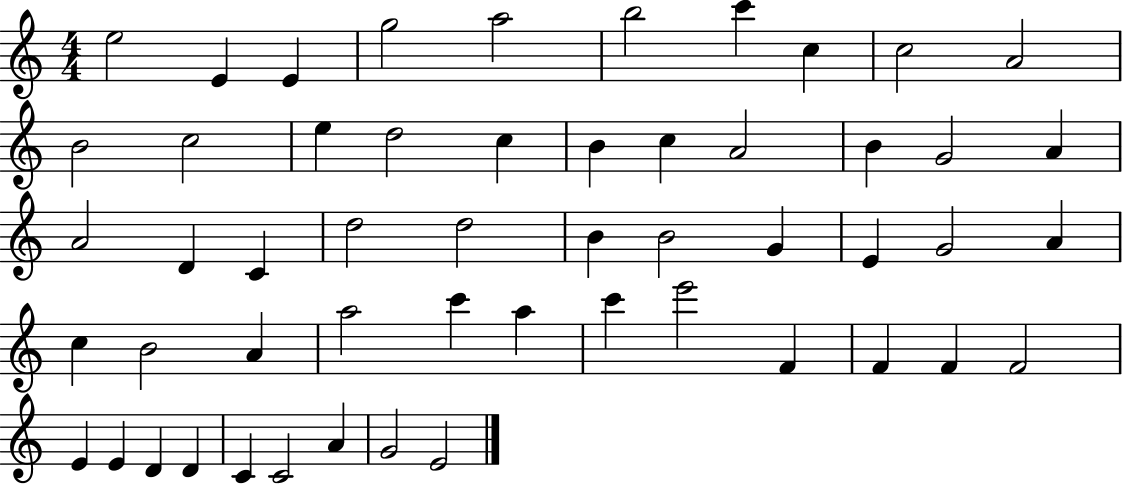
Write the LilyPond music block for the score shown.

{
  \clef treble
  \numericTimeSignature
  \time 4/4
  \key c \major
  e''2 e'4 e'4 | g''2 a''2 | b''2 c'''4 c''4 | c''2 a'2 | \break b'2 c''2 | e''4 d''2 c''4 | b'4 c''4 a'2 | b'4 g'2 a'4 | \break a'2 d'4 c'4 | d''2 d''2 | b'4 b'2 g'4 | e'4 g'2 a'4 | \break c''4 b'2 a'4 | a''2 c'''4 a''4 | c'''4 e'''2 f'4 | f'4 f'4 f'2 | \break e'4 e'4 d'4 d'4 | c'4 c'2 a'4 | g'2 e'2 | \bar "|."
}